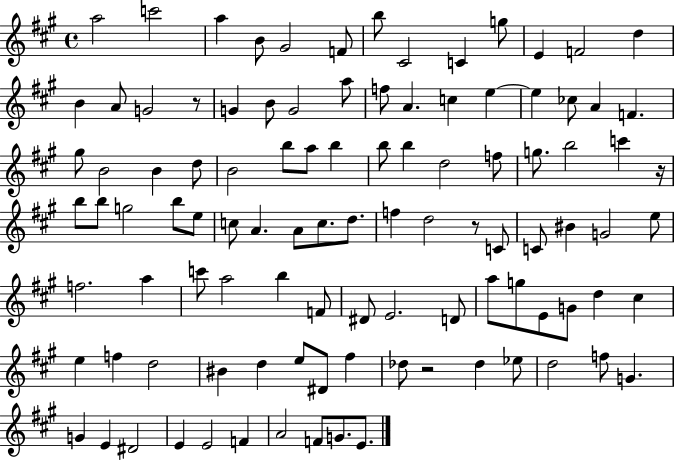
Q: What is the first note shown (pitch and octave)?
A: A5